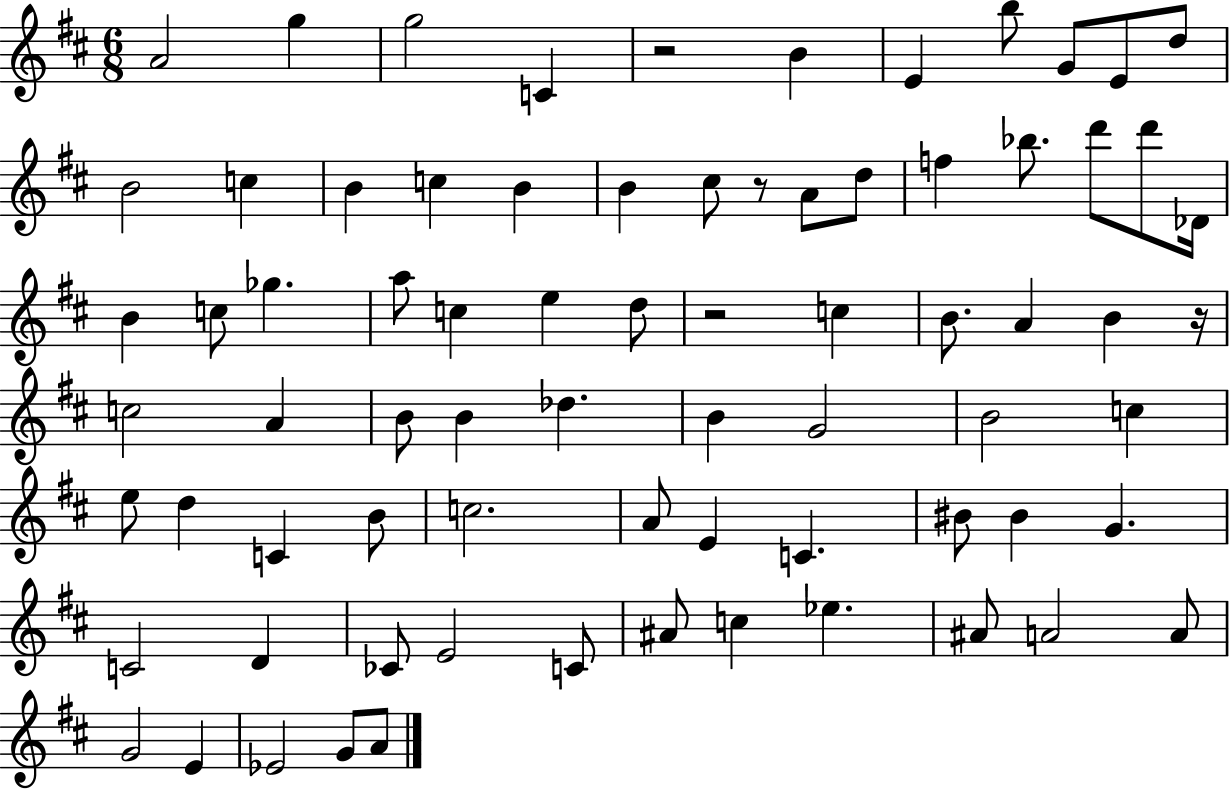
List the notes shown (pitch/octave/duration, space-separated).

A4/h G5/q G5/h C4/q R/h B4/q E4/q B5/e G4/e E4/e D5/e B4/h C5/q B4/q C5/q B4/q B4/q C#5/e R/e A4/e D5/e F5/q Bb5/e. D6/e D6/e Db4/s B4/q C5/e Gb5/q. A5/e C5/q E5/q D5/e R/h C5/q B4/e. A4/q B4/q R/s C5/h A4/q B4/e B4/q Db5/q. B4/q G4/h B4/h C5/q E5/e D5/q C4/q B4/e C5/h. A4/e E4/q C4/q. B#4/e B#4/q G4/q. C4/h D4/q Cb4/e E4/h C4/e A#4/e C5/q Eb5/q. A#4/e A4/h A4/e G4/h E4/q Eb4/h G4/e A4/e